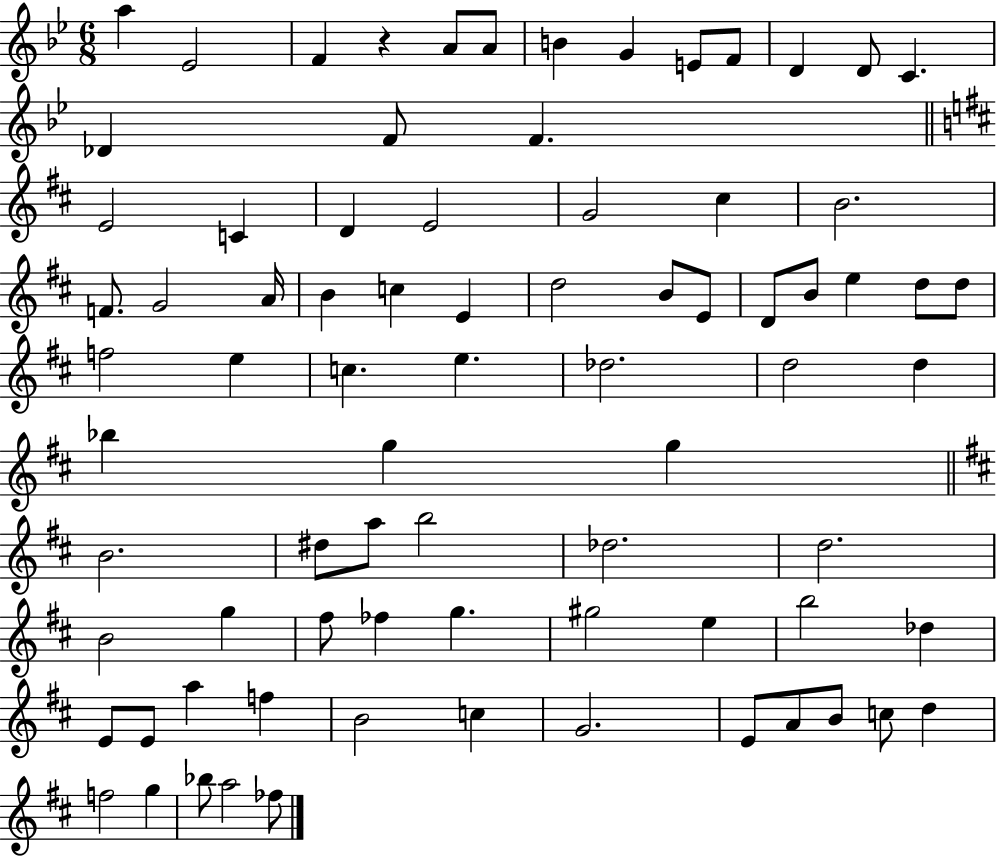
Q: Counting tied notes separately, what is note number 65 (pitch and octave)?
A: F5